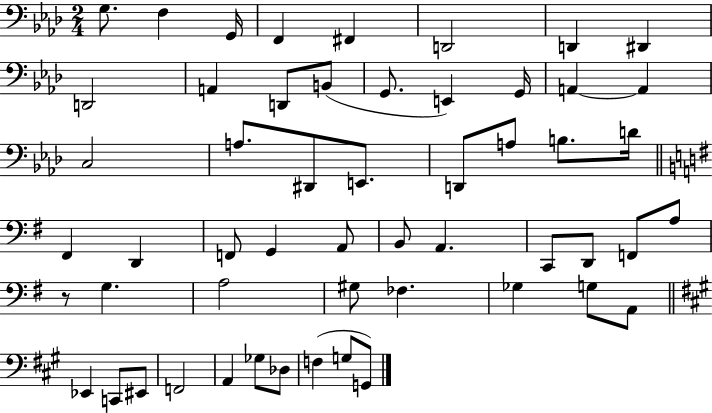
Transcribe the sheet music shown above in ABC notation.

X:1
T:
M:2/4
L:1/8
K:Ab clef=bass
G,3/2 F,2 G,,/2 | F,,2 ^F,,2 | =D,,4 | =D,,2 ^D,,2 |
=D,,4 | =A,,2 =D,, (=B,, | G,,3/2 =E,,2) G,,/2 | =A,,2- =A,,2 |
C,4 | =A,3/2 ^D,, =E,,3/2 | =D,, =A, =B,3/2 =D/2 ||
K:G clef=bass
F,,2 D,,2 | =F,, G,,2 A,, | B,, A,,3 | C,, D,, =F,, A, |
z G,3 | A,4 | ^G, _F,3 | _G,2 =G, A,, ||
K:A clef=bass
_E,,2 =C,, ^E,, | =F,,4 | A,,2 _G, _D, | (=F,2 =G, =G,,) |]